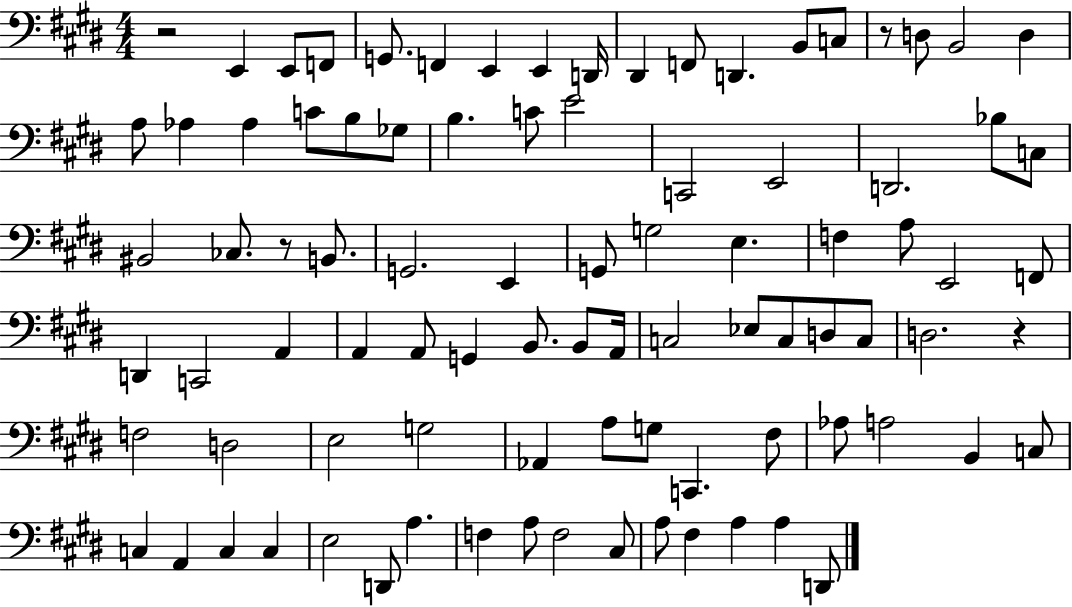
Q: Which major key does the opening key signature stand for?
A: E major